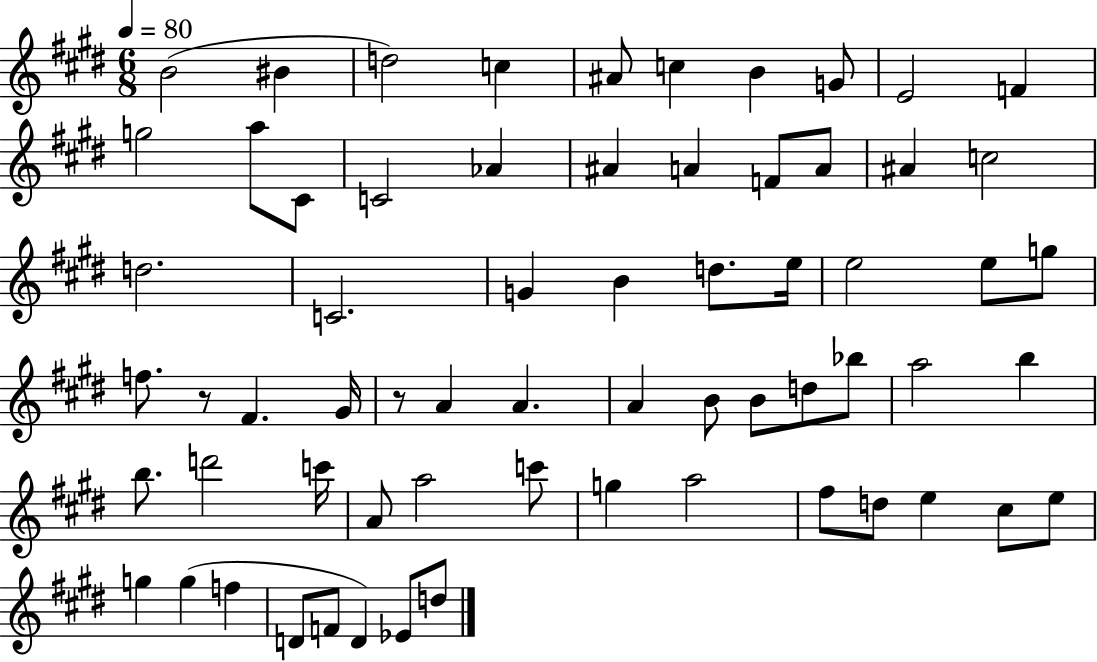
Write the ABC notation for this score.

X:1
T:
M:6/8
L:1/8
Q:1/4=80
K:E
(B4 ^B2 | =d4) =c2 | ^A =c2 B2 =G | E4 =F2 |
=g4 a C | =C4 _A2 | ^A2 =A2 =F =A | ^A2 =c4 |
=d6 | =C6 | =G2 B2 =d3/2 e/2 | e4 e =g |
=f3/2 z ^F3 G/2 | z A2 A3 | A2 B B =d _b | a4 b2 |
b3/2 =d'4 =c'/2 | A a4 =c' | =g2 a4 | f =d e2 c e |
=g2 (=g2 =f2 | =D =F =D2) _E =d |]